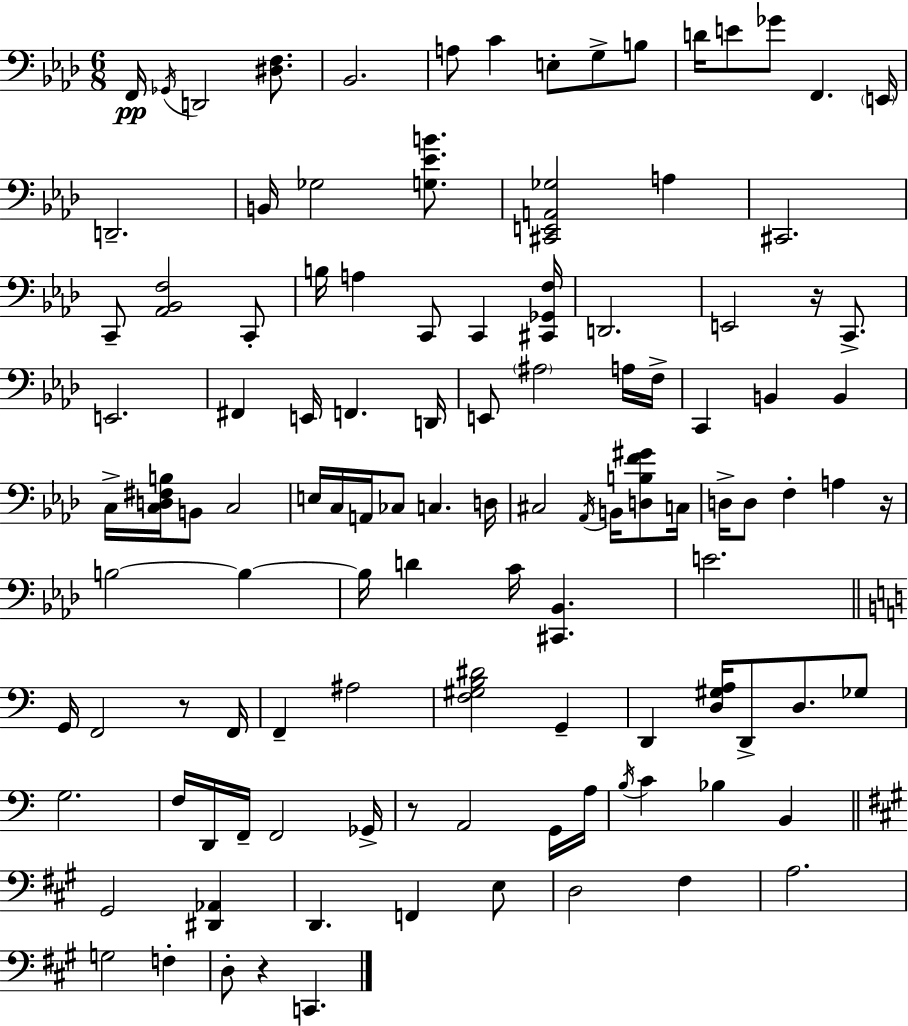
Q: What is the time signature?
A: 6/8